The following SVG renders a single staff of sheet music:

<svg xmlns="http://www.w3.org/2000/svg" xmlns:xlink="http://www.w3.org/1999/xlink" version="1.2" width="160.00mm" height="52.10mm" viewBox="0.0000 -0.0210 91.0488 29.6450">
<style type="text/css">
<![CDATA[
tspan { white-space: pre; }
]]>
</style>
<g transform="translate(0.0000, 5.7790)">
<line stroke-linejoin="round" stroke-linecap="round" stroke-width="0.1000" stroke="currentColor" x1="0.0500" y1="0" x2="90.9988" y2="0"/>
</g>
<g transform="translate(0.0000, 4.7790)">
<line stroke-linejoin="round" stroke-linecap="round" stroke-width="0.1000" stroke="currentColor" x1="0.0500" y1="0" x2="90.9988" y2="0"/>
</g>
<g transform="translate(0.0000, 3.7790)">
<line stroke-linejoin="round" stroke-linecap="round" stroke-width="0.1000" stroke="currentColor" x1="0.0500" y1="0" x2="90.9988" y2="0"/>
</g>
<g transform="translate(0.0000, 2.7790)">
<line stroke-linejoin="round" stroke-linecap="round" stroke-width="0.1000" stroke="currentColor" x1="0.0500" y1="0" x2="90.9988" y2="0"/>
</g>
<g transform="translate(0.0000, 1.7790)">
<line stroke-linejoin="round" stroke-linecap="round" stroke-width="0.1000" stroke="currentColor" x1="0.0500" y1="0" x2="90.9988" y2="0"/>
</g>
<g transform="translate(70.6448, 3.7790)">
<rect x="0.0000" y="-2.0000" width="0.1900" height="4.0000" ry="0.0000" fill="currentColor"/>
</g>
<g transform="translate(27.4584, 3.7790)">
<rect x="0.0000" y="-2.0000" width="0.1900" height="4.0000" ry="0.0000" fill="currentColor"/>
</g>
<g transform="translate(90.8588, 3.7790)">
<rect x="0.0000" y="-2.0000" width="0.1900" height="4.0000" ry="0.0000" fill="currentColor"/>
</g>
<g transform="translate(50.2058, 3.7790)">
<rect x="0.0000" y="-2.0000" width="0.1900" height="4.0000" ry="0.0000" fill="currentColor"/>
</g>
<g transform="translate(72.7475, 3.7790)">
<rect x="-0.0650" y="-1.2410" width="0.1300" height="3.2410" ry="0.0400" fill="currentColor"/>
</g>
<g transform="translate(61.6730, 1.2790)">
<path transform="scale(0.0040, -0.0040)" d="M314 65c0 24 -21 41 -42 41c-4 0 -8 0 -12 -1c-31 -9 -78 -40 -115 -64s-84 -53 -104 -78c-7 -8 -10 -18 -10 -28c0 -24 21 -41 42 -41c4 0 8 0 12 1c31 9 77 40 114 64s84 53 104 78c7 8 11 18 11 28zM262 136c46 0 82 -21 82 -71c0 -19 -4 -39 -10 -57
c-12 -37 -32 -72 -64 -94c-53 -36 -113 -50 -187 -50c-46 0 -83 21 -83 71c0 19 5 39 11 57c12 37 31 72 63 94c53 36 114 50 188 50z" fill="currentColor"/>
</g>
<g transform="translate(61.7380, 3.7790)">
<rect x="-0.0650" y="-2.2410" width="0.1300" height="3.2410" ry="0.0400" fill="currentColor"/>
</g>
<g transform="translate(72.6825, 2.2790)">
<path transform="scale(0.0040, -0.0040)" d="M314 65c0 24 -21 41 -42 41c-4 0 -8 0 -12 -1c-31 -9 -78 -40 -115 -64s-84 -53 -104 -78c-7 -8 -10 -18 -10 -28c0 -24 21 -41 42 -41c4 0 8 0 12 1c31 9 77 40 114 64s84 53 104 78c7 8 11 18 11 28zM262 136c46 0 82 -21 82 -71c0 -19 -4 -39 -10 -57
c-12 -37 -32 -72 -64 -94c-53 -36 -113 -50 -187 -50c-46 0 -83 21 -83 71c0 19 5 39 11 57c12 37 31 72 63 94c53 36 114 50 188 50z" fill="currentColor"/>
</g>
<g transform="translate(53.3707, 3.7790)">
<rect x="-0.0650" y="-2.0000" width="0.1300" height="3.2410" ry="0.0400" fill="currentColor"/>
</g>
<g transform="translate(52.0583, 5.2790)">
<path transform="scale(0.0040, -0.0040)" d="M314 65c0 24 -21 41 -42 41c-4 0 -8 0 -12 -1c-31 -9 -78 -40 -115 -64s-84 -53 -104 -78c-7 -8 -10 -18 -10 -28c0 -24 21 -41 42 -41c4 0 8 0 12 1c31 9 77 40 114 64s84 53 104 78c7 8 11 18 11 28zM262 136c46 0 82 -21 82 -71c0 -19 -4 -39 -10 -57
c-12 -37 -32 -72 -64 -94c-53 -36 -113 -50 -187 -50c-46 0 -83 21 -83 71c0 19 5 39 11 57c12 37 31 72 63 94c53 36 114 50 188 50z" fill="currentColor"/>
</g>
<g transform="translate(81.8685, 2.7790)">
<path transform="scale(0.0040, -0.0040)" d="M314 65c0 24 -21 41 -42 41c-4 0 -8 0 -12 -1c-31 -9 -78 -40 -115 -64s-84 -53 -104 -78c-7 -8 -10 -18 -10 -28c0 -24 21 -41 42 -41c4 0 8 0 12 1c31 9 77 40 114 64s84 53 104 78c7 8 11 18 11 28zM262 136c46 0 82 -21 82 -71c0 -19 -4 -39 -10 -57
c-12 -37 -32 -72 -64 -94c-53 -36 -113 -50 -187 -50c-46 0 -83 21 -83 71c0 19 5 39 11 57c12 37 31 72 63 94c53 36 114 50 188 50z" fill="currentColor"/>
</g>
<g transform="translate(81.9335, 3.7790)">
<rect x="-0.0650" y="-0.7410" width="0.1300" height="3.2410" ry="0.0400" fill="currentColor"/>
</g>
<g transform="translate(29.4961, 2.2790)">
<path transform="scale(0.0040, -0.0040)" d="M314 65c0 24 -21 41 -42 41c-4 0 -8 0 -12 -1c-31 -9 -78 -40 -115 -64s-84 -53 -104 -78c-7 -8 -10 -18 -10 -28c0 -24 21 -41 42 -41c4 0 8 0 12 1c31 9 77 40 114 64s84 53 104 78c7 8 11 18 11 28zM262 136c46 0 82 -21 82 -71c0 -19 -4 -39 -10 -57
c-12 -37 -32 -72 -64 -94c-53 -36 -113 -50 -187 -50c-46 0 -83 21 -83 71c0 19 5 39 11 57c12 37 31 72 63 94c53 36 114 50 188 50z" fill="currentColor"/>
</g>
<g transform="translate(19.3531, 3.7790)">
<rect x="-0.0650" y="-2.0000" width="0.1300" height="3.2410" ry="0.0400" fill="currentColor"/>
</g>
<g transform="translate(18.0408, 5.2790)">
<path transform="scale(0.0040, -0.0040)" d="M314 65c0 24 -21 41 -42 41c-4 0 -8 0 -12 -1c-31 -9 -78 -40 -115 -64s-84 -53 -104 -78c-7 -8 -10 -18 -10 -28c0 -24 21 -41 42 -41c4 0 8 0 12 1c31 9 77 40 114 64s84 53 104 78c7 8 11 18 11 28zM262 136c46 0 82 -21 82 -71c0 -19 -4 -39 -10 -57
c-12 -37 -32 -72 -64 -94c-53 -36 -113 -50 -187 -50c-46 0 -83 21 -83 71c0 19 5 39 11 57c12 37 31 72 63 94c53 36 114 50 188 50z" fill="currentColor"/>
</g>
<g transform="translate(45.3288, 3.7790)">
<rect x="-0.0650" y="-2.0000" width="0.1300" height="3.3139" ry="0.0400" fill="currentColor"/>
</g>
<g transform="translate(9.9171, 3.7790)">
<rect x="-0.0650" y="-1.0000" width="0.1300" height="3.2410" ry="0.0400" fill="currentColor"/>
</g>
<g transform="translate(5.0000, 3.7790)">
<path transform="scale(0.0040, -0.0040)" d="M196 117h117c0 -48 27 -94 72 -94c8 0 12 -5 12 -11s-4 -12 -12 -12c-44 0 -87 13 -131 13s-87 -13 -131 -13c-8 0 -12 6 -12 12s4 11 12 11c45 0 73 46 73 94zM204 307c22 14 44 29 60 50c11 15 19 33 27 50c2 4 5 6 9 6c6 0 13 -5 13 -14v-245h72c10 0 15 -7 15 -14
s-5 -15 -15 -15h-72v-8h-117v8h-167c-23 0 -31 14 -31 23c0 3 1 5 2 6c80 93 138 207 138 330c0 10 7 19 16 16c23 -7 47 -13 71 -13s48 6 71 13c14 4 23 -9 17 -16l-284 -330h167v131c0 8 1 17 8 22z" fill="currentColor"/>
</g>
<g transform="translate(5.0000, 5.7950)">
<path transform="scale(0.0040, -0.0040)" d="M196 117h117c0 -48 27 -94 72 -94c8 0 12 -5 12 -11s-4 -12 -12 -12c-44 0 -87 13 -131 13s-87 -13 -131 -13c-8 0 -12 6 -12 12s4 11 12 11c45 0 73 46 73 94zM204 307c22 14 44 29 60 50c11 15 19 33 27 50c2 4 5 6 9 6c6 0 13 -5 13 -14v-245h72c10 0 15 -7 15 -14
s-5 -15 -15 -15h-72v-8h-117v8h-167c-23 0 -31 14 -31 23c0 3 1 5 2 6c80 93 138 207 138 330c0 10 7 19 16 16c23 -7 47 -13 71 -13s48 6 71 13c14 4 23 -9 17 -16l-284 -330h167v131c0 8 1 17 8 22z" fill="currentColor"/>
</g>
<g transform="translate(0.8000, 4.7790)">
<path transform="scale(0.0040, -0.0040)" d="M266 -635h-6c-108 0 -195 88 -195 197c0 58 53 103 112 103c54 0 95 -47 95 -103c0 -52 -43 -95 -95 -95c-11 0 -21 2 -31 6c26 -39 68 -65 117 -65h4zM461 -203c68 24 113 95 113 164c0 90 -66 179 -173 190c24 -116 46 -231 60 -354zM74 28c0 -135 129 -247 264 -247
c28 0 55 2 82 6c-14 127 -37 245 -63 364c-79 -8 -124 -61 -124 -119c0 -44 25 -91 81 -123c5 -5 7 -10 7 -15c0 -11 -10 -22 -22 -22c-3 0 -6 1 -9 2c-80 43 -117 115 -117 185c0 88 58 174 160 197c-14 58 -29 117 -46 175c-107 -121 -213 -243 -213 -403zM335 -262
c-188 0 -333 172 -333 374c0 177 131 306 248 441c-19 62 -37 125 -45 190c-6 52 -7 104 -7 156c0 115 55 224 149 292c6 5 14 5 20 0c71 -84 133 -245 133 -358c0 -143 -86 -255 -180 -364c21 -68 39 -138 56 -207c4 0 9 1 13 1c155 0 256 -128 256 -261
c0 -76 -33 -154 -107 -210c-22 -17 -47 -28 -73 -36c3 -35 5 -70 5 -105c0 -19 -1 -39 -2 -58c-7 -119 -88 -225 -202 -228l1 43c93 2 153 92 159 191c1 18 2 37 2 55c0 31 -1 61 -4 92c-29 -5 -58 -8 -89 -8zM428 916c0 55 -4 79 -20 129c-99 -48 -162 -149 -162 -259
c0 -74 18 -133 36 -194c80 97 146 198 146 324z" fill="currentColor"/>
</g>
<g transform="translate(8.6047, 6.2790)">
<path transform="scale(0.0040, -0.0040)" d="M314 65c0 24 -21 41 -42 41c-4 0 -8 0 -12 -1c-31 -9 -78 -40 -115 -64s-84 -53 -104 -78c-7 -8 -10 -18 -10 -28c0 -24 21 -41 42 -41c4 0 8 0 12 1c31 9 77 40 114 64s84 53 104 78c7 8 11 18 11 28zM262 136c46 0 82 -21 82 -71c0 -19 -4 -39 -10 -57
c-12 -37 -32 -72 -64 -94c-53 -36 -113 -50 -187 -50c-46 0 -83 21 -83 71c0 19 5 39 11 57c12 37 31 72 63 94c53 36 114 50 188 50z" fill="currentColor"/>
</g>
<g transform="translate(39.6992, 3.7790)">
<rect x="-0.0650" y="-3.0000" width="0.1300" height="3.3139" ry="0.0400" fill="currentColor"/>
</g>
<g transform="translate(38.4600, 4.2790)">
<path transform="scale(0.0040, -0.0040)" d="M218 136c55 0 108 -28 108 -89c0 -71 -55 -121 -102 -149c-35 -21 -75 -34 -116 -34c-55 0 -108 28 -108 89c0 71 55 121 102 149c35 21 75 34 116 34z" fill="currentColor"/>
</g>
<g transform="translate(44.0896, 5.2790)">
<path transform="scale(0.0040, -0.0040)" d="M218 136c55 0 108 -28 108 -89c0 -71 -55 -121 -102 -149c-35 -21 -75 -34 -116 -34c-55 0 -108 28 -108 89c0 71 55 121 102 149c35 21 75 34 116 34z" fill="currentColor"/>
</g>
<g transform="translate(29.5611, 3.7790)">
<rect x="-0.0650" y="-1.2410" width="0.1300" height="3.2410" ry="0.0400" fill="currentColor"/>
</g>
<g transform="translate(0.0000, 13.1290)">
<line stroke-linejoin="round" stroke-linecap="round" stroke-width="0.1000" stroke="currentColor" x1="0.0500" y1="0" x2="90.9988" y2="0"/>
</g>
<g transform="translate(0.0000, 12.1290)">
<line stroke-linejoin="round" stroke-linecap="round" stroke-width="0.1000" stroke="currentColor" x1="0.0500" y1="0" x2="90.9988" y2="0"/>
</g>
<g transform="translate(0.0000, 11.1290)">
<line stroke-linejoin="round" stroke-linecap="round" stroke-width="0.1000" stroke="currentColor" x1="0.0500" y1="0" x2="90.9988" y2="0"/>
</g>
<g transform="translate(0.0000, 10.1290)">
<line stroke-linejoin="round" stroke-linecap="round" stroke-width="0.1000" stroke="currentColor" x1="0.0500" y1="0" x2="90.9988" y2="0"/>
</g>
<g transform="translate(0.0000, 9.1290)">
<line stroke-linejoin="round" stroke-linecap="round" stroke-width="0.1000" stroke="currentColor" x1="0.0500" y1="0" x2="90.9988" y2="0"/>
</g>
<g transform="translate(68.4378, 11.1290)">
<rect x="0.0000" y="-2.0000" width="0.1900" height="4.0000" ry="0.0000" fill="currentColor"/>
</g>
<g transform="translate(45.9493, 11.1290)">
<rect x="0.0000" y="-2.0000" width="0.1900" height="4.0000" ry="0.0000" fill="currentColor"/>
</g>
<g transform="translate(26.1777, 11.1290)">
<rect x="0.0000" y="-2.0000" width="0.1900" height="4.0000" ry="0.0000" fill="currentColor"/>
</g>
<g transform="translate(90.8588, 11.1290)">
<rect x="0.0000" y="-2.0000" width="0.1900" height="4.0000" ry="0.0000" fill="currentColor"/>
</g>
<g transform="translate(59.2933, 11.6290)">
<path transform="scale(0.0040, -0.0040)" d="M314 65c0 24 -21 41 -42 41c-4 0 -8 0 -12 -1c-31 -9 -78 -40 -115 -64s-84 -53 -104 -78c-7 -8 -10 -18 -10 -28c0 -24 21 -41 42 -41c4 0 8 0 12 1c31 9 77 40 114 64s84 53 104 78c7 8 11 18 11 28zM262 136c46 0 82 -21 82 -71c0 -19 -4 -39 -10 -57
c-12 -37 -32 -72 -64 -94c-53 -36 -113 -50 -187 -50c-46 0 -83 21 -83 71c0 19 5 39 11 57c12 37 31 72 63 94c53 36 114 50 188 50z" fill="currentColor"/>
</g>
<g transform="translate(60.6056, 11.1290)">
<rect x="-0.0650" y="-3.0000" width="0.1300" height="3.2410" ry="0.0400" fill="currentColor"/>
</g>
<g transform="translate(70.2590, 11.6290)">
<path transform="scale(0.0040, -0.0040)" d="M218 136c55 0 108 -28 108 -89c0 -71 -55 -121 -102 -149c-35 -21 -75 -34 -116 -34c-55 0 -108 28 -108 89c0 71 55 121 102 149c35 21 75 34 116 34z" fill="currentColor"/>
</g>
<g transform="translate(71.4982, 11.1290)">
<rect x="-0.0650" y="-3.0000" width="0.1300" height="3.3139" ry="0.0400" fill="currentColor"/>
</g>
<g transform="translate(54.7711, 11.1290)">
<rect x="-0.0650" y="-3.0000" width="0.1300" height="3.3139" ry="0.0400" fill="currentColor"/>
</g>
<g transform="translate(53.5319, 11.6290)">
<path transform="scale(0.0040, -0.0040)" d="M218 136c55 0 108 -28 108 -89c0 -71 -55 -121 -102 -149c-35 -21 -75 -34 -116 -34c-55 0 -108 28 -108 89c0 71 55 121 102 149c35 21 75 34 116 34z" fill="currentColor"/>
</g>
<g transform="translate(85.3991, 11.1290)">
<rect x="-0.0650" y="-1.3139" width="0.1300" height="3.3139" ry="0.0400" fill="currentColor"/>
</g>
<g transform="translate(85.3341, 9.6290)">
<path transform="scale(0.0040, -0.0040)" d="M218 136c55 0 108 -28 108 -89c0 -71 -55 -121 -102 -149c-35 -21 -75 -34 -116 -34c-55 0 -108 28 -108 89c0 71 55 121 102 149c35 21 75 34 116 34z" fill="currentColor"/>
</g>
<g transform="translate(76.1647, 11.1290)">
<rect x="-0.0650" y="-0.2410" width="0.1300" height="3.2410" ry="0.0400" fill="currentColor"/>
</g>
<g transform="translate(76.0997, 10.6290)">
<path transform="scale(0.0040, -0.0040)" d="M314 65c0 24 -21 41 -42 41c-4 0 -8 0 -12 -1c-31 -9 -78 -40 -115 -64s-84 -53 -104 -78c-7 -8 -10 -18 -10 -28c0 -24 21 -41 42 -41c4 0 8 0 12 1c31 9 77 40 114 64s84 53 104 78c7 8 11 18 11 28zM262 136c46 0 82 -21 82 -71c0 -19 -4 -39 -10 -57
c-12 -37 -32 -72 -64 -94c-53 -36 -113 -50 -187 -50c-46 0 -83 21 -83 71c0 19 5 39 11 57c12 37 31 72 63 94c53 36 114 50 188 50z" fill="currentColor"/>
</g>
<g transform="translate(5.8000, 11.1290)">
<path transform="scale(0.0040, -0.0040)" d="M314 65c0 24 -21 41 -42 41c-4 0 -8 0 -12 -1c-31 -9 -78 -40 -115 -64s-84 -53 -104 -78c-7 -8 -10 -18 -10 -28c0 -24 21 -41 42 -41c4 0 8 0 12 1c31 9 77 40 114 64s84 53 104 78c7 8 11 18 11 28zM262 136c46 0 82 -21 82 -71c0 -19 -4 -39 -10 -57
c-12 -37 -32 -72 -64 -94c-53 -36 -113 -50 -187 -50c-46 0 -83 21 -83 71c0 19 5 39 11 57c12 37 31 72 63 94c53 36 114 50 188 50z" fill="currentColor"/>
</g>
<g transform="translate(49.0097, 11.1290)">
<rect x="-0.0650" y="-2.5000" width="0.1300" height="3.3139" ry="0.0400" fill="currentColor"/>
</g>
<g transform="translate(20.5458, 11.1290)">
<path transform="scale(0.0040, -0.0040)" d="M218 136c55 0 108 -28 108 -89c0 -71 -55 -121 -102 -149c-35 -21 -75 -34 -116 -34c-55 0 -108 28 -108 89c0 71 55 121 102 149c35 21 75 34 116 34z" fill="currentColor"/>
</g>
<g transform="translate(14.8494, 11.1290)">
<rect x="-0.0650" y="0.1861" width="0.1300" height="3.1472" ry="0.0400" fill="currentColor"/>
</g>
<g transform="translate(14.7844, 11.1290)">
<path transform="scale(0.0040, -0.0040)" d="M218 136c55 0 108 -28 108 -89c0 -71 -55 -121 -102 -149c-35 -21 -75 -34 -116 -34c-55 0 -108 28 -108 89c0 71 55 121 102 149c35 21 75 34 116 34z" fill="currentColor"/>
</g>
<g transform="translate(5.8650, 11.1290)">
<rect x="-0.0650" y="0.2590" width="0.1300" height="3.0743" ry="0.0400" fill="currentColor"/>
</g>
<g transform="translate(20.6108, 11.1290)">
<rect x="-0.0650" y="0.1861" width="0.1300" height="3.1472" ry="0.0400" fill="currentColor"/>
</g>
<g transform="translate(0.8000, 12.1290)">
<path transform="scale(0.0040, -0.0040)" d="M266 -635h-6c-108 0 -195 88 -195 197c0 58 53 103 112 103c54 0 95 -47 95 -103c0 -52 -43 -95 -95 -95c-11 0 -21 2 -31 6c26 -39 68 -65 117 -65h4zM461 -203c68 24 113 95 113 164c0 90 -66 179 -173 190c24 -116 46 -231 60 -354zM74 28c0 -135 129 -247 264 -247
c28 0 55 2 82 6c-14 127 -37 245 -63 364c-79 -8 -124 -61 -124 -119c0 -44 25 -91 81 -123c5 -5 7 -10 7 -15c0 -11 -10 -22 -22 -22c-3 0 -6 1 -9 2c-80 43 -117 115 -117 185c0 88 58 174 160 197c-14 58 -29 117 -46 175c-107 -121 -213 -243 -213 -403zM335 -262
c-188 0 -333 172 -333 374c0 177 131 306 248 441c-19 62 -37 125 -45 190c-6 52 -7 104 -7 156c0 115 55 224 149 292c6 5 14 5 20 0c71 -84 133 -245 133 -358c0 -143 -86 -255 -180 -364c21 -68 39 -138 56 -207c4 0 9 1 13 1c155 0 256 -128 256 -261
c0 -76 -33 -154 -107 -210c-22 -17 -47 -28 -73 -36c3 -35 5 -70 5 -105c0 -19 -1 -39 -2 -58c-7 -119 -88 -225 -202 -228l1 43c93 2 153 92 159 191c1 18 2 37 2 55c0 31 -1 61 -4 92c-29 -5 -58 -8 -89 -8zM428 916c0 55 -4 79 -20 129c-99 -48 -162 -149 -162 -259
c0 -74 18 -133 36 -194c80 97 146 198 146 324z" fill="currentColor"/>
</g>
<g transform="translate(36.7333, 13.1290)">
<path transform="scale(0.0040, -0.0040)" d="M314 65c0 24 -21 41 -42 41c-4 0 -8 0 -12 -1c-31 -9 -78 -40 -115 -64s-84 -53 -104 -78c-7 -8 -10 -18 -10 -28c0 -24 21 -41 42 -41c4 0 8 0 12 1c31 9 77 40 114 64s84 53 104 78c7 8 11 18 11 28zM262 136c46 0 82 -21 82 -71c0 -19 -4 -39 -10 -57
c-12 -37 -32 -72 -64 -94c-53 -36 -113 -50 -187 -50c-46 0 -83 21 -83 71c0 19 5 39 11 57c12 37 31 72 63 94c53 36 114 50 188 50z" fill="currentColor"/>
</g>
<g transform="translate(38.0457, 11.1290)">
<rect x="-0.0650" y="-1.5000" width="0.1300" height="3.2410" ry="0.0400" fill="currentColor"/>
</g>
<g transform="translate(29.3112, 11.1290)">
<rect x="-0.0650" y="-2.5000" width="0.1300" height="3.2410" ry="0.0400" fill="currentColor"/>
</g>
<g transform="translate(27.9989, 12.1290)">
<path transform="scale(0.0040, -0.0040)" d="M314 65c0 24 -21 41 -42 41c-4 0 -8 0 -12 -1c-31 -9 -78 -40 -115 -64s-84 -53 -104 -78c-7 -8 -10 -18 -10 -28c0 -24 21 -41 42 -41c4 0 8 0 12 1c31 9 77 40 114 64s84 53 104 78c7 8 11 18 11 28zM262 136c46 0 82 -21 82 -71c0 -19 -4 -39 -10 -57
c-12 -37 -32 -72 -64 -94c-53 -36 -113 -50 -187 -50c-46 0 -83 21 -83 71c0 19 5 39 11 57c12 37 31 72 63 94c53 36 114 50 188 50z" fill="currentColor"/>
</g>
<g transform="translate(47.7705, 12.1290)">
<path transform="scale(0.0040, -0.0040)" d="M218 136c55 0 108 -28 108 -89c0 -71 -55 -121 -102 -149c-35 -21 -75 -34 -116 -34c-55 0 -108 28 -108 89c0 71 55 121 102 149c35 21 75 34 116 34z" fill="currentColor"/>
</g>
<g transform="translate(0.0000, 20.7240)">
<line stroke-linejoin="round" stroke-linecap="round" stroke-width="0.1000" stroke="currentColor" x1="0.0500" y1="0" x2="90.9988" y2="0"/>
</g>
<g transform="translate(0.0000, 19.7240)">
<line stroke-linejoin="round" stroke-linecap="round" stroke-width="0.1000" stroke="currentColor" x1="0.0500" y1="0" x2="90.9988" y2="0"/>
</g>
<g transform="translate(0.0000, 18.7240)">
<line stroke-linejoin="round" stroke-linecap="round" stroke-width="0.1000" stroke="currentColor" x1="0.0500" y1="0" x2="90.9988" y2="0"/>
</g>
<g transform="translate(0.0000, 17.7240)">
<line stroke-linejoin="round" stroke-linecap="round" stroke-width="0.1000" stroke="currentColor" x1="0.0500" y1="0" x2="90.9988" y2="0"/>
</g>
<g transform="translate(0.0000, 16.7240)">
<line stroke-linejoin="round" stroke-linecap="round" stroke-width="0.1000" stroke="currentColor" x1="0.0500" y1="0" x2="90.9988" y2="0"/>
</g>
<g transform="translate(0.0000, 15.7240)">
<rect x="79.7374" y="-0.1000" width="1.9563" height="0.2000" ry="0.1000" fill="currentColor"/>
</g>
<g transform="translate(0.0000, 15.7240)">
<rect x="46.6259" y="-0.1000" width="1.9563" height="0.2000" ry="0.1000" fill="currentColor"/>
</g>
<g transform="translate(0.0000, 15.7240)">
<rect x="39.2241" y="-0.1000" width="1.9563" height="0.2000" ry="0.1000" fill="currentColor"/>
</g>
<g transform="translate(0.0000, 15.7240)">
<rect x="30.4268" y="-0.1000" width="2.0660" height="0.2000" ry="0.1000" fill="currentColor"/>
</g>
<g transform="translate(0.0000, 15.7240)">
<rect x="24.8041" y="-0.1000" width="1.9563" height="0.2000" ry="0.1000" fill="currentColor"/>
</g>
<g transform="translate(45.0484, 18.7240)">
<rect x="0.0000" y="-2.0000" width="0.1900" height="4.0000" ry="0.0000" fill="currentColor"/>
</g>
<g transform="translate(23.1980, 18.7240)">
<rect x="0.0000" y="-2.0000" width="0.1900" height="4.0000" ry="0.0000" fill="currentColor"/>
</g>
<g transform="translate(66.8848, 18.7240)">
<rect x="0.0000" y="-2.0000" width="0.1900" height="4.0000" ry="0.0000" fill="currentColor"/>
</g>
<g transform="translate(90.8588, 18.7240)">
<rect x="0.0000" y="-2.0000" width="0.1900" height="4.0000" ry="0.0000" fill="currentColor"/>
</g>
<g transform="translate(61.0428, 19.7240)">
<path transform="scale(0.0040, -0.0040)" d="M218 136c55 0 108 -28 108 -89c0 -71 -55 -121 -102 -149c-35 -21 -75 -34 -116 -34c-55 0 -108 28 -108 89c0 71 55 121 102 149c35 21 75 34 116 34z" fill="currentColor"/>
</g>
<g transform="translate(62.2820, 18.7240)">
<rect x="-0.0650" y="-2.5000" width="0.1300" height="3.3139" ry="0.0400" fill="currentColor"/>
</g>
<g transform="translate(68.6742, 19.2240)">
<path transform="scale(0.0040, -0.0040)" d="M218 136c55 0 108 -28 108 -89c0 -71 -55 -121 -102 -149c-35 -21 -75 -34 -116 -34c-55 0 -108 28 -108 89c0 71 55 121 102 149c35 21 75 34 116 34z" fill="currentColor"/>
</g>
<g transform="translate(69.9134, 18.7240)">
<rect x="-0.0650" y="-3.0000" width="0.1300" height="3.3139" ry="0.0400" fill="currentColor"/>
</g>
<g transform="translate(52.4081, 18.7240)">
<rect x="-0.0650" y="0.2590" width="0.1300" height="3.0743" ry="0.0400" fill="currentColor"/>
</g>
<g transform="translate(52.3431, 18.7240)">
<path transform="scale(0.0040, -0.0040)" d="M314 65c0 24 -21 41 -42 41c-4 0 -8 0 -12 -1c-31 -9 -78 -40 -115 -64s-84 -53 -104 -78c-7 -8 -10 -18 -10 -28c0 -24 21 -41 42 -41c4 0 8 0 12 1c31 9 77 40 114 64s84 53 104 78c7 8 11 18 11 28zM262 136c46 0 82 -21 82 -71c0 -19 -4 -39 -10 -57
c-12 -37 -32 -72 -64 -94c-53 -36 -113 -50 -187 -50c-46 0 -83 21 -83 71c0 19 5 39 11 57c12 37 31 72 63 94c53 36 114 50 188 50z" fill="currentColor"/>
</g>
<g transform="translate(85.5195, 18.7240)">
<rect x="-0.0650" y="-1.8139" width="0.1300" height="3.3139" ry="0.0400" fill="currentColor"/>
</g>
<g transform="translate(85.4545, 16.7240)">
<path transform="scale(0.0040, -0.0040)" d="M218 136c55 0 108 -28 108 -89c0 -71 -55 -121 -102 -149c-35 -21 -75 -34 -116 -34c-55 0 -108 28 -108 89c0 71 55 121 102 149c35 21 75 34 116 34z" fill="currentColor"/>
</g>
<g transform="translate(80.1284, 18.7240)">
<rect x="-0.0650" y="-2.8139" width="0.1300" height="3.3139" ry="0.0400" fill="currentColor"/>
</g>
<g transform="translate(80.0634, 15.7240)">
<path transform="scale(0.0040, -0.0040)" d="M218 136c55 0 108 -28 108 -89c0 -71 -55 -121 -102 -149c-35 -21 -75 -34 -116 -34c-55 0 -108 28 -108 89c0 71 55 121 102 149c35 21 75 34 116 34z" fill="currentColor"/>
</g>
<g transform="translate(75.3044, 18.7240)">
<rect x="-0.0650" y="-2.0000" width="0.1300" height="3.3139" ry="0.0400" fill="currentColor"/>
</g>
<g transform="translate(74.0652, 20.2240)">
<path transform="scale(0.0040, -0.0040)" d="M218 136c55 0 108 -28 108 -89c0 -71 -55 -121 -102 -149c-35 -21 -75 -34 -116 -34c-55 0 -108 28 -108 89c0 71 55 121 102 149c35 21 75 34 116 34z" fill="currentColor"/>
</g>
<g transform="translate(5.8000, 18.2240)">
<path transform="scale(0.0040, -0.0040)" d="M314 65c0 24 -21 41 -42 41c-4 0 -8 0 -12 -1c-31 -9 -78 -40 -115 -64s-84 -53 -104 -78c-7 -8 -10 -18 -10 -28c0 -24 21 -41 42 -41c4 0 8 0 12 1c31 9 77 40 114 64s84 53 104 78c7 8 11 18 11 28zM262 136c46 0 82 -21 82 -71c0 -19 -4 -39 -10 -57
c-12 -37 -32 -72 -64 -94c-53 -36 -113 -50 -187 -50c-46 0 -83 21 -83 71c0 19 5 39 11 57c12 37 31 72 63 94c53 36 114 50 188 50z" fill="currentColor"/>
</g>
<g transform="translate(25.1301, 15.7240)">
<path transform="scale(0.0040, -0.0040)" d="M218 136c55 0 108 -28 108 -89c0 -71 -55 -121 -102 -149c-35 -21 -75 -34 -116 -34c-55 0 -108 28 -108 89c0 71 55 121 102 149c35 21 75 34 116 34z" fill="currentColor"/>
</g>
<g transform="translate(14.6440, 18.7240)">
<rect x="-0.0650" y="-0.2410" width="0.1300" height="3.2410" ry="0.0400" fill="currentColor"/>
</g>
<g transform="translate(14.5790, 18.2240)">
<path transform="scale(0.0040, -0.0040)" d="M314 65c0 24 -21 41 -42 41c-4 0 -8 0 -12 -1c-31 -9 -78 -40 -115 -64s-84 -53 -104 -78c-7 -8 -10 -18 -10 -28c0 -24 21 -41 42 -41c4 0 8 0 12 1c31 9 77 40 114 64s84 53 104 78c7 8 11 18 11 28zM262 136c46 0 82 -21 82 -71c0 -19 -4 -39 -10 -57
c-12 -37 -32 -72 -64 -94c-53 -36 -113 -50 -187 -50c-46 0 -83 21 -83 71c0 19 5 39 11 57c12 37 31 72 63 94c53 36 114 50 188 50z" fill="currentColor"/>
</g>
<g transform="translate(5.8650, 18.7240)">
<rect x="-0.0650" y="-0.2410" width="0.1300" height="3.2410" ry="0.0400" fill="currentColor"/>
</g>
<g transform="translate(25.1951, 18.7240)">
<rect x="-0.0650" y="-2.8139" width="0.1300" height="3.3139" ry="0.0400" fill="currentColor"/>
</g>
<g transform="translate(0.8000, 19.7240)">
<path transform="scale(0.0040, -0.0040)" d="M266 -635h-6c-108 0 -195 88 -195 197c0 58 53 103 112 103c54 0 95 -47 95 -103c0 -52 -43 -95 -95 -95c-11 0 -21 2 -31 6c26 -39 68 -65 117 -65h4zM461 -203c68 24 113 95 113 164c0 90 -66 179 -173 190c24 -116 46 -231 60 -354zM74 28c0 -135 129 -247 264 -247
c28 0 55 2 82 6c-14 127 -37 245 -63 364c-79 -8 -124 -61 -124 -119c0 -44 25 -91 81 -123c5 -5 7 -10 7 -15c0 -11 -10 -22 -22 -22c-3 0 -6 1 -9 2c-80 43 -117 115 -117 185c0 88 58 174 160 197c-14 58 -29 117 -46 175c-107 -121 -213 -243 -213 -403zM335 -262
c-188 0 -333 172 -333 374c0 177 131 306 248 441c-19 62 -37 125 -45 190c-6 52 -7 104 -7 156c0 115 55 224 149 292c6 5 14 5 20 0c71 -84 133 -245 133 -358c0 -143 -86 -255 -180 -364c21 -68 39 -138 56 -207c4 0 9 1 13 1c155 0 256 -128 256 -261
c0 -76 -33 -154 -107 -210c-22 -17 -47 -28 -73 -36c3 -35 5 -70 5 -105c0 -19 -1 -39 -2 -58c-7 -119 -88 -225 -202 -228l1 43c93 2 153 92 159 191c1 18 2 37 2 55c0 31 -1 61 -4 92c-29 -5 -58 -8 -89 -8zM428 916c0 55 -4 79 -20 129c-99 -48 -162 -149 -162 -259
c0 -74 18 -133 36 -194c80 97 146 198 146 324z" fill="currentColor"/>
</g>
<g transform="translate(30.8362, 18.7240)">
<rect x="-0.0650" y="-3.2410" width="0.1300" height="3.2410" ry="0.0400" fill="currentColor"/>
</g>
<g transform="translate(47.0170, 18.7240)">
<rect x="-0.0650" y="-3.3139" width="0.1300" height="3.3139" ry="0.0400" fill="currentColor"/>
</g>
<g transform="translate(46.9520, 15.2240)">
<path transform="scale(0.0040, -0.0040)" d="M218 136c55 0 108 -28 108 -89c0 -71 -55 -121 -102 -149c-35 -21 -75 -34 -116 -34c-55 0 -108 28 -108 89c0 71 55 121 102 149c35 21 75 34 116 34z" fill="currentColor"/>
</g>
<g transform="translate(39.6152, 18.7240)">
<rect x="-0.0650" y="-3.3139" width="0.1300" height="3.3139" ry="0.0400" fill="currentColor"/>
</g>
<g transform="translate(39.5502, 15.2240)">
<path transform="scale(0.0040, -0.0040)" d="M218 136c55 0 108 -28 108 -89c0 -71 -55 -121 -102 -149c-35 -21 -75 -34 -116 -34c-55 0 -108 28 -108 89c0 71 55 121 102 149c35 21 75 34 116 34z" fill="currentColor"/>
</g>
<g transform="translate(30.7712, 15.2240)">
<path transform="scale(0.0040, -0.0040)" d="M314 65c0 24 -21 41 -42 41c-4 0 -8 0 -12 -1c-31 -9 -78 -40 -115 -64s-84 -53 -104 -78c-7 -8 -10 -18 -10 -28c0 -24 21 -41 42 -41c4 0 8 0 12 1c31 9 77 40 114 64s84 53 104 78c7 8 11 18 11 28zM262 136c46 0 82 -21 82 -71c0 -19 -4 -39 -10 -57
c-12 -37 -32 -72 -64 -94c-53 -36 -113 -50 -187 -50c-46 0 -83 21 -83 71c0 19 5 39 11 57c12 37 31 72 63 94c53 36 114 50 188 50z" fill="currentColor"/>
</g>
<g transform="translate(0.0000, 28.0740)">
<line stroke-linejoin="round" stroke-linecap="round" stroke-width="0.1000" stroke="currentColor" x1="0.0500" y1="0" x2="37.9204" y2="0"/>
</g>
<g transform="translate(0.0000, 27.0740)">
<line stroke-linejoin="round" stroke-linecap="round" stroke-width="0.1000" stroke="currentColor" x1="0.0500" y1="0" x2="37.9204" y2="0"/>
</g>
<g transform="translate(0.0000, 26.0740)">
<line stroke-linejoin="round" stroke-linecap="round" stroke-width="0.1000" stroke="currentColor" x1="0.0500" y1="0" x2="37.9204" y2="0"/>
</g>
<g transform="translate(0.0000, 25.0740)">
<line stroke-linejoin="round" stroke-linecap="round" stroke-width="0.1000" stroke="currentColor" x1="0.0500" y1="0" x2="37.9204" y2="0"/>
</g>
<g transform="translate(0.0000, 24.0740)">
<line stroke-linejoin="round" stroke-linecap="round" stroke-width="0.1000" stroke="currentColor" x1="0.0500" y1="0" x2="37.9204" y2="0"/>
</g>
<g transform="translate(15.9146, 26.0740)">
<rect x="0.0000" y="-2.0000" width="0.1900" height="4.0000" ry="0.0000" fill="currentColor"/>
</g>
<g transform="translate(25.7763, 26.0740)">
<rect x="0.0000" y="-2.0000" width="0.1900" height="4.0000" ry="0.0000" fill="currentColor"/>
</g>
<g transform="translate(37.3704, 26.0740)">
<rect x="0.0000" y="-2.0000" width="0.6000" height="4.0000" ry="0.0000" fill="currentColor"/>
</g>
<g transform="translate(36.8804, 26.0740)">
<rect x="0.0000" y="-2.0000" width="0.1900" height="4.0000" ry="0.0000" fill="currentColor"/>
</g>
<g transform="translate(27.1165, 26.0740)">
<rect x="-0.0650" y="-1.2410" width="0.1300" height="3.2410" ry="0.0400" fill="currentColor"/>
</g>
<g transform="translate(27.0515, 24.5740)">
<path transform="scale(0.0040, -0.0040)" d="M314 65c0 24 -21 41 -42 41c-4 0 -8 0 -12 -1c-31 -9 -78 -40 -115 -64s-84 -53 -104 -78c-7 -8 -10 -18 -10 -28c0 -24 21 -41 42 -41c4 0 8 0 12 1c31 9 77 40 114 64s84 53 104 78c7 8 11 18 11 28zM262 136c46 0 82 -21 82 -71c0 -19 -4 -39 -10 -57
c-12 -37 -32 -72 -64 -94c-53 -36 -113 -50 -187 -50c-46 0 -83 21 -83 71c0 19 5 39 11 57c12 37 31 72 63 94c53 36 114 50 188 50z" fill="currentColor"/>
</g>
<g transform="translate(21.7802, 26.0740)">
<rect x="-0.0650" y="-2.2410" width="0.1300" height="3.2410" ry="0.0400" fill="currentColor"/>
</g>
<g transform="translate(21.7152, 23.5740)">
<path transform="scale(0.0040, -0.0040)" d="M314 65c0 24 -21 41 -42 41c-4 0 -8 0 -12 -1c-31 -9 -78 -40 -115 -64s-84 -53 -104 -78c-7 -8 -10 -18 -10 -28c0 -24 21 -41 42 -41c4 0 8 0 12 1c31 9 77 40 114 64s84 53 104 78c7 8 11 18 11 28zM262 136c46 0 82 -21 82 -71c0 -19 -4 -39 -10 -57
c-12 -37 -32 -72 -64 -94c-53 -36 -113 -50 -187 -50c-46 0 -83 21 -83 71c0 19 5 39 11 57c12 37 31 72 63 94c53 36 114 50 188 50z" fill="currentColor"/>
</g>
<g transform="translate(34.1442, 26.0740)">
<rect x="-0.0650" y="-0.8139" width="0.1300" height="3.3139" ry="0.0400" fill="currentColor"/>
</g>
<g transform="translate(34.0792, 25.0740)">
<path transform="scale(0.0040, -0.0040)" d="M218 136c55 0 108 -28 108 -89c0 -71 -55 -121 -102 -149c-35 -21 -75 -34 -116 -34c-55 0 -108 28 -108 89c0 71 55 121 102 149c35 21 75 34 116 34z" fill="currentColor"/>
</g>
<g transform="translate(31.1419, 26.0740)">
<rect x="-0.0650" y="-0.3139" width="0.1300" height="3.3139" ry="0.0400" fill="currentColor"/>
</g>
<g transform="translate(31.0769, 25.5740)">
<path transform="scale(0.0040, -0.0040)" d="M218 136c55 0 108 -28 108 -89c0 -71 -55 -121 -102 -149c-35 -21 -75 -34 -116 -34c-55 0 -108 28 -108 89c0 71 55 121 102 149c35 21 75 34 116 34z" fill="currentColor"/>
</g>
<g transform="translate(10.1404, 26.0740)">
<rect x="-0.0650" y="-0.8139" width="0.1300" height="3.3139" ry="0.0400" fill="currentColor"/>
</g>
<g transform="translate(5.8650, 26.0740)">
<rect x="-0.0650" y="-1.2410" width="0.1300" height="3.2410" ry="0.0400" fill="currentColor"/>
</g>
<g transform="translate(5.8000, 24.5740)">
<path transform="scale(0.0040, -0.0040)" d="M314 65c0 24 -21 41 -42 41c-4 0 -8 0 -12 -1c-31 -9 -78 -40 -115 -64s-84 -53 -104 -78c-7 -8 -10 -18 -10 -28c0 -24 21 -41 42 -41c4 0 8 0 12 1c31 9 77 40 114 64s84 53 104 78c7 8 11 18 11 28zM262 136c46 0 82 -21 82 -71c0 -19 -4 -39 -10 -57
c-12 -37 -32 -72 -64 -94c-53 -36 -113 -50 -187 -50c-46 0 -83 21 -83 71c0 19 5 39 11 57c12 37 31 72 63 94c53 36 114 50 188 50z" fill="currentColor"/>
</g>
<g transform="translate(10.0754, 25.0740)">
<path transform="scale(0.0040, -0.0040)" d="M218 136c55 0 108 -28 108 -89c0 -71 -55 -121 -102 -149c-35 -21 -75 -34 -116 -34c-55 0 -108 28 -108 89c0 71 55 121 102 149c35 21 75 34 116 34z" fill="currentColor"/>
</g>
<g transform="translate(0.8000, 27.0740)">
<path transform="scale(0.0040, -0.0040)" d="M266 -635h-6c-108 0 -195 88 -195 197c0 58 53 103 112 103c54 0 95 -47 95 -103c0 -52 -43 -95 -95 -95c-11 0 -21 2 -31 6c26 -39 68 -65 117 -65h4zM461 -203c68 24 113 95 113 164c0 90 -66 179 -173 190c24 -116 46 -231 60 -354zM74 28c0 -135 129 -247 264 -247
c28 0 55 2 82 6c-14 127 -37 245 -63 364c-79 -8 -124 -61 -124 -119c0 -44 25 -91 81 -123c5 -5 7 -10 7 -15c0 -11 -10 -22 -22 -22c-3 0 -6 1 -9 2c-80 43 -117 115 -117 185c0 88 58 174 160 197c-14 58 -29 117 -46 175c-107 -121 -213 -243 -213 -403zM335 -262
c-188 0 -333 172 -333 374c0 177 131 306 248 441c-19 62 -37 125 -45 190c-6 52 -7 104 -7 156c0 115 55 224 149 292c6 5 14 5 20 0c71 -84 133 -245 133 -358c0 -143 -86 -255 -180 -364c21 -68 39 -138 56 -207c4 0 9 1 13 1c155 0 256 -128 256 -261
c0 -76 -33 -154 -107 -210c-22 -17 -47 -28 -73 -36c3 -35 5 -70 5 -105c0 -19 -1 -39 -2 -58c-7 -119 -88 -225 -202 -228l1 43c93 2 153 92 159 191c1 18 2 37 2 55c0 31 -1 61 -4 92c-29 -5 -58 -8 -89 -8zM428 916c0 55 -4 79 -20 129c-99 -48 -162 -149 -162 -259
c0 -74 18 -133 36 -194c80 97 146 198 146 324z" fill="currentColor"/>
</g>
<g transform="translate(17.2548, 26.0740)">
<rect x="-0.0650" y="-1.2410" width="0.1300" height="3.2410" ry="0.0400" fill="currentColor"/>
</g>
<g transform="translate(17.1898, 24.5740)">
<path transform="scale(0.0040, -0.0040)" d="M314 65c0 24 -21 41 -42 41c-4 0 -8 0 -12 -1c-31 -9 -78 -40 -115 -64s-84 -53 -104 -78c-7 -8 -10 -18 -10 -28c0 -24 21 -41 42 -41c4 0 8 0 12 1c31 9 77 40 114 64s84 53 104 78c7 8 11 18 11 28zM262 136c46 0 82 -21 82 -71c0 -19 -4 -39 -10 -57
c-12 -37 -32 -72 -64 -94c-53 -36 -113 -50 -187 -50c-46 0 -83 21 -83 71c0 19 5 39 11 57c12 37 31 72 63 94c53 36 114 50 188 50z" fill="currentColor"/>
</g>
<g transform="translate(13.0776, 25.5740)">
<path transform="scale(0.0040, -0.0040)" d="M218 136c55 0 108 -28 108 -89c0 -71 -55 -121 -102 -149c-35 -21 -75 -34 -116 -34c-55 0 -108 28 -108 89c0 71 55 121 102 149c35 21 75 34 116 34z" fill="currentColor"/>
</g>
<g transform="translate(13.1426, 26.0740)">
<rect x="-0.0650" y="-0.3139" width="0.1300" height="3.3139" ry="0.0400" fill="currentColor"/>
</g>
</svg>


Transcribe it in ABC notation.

X:1
T:
M:4/4
L:1/8
K:C
D4 F4 | e4 A2 F2 | F4 g4 | e4 d4 |
B4 B2 B2 | G4 E4 | G2 A2 A4 | A2 c4 e2 |
c4 c4 | a2 b4 b2 | b2 B4 G2 | A2 F2 a2 f2 |
e4 d2 c2 | e4 g4 | e4 c2 d2 |]